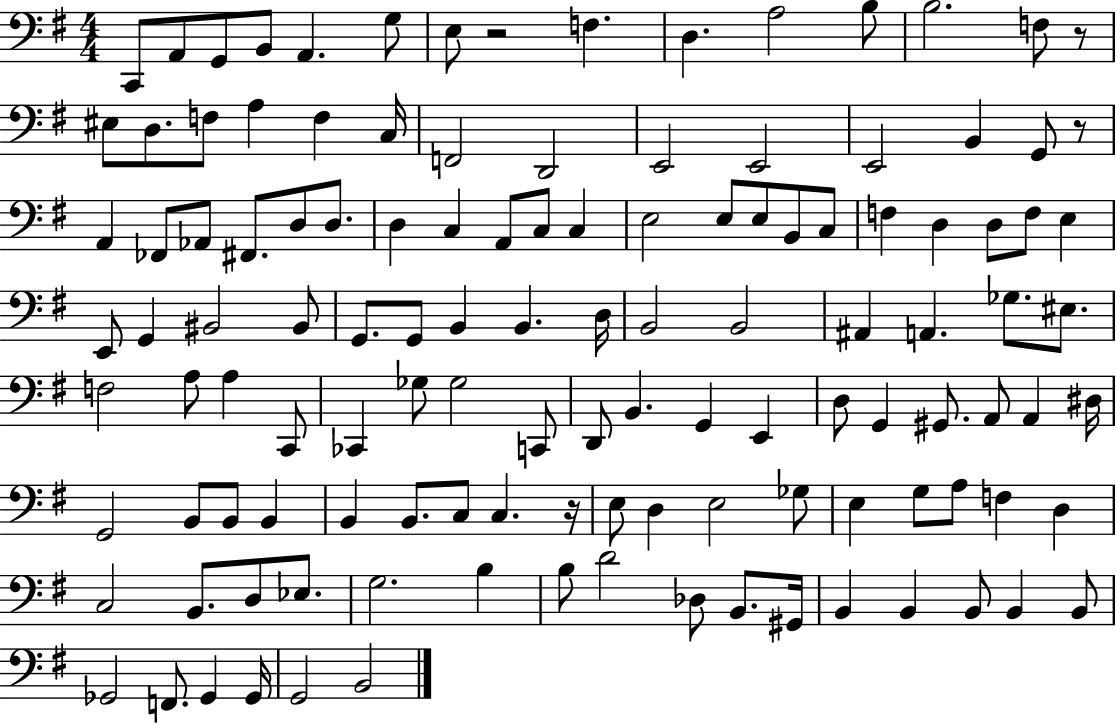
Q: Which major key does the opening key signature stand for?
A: G major